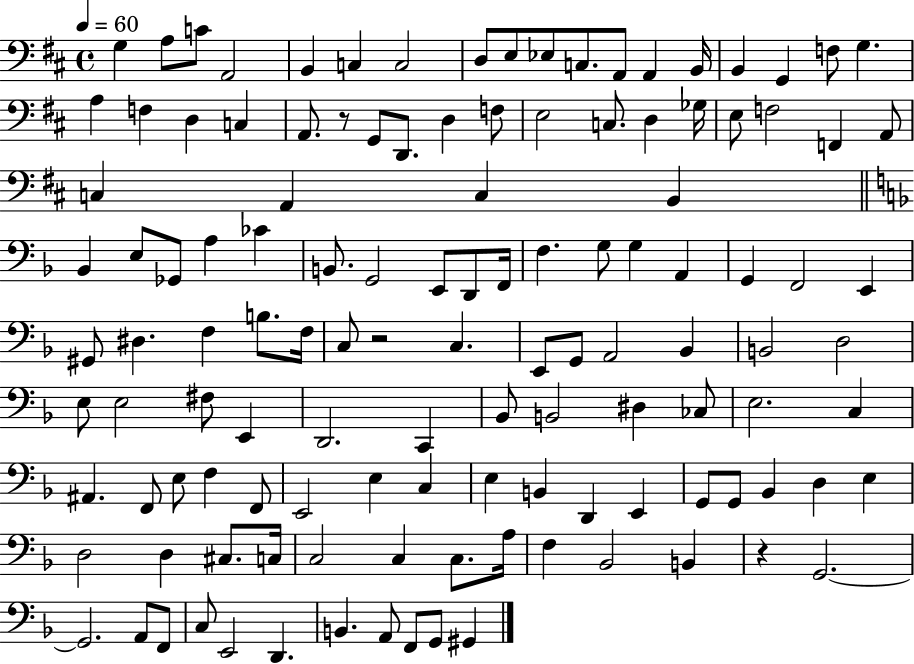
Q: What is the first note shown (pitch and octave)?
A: G3